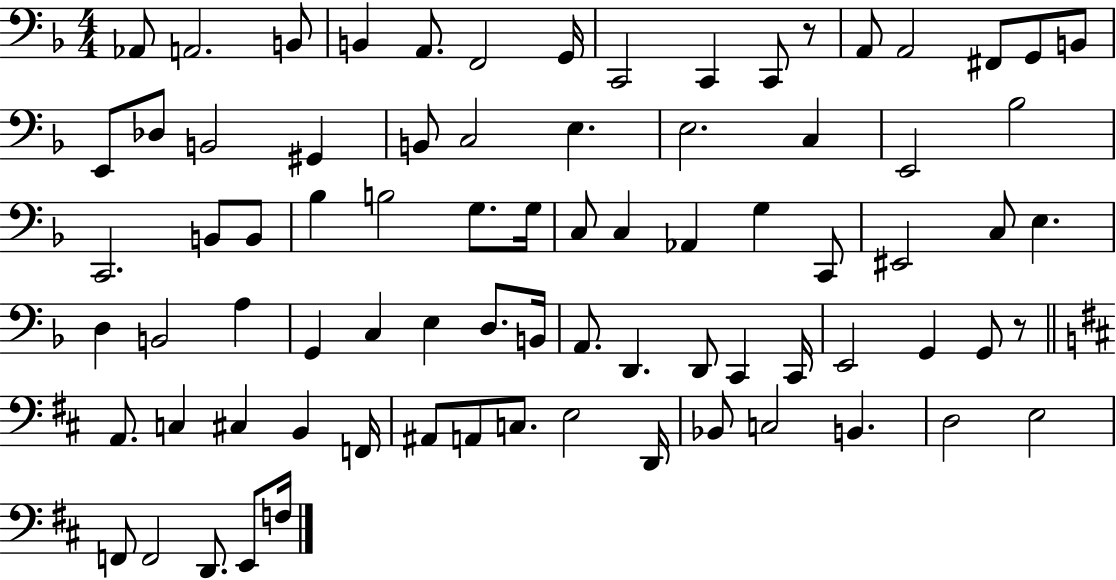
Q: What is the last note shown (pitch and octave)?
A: F3